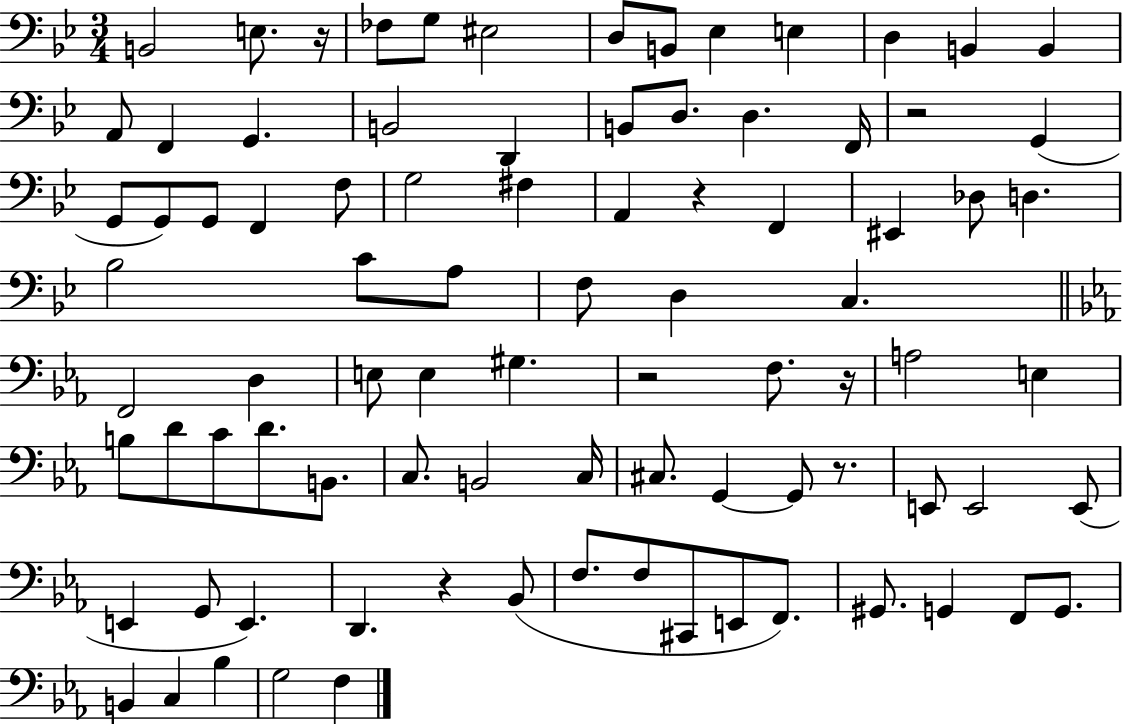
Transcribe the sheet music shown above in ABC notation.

X:1
T:
M:3/4
L:1/8
K:Bb clef=bass
=B,,4 =E,3/2 z/2 | _F, G, ^E,4 | D, =B,, E,2 =E,2 | D,2 =B,,2 =B,,2 |
A,, F,,2 G,,3 | =B,,4 D,,2 | =B,, D,3/2 D,3 F,,/2 | z4 (G,,2 |
G,, G,,) G,, F,,2 F, | G,4 ^F,2 | A,,2 z2 F,,2 | ^E,,2 _D, =D,3 |
B,4 C A, | F, D,2 C,3 ||
K:Eb clef=bass
F,,4 D,2 | =E, =E,2 ^G,3 | z4 F,3/2 z/2 | =A,4 =E,2 |
=B, D C D3/2 =B,,3/2 | C,3/2 =B,,4 C,/2 | ^C,3/2 G,,2- G,, z3/2 | =E,, =E,,4 (=E,, |
=E,,2 G,, =E,,3) | D,,3 z2 (B,, | F,3/2 F, ^C,, =E,, F,,3/2) | ^G,,3/2 =G,,2 F,, =G,,3/2 |
=B,,2 C,2 _B,2 | G,4 F,2 |]